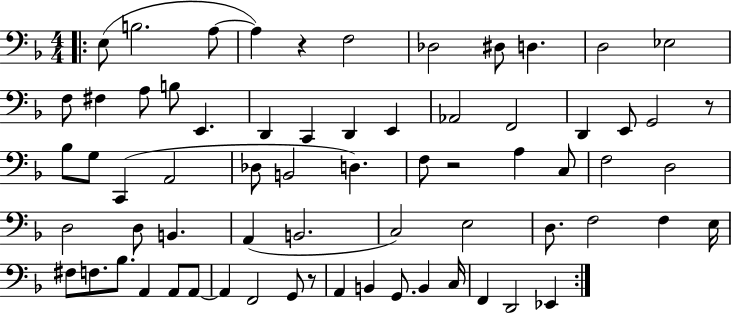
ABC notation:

X:1
T:
M:4/4
L:1/8
K:F clef=bass
|: (E, =B,6 A,- | A,2) z2 F,4 | _D,4 ^D, =D,3 | D,4 _E,4 |
F, ^F,2 A, =B, E,,3 | D,,2 C,,2 D,,2 E,,2 | _A,,4 F,,4 | D,,2 E,, G,,4 z |
B, G, (C,,2 A,,4 | _D, =B,,4 =D,3) | F, z4 A,2 C, | F,4 D,4 |
D,4 D, =B,,3 | (A,,2 =B,,6 | C,4) E,4 | D,3/2 F,4 F,2 E,/2 |
^F, =F,3/2 B,3/2 A,,2 A,, A,,- | A,,2 F,,4 G,, z | A,,2 =B,,2 G,,3/2 =B,,2 C,/2 | F,,2 D,,4 _E,,2 :|